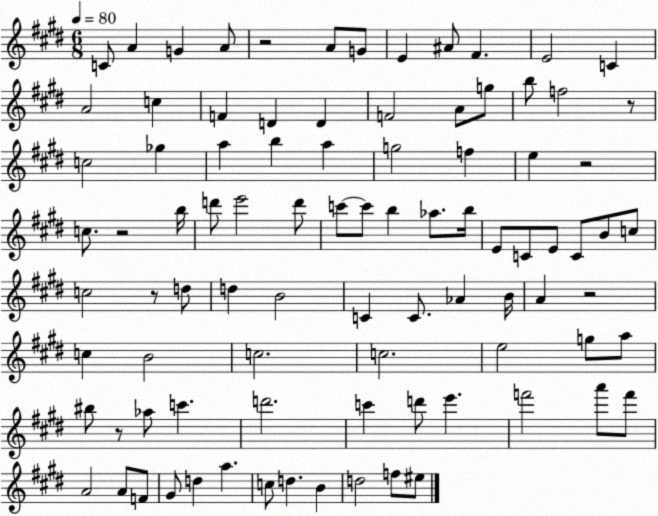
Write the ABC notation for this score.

X:1
T:
M:6/8
L:1/8
Q:1/4=80
K:E
=C A2 =G2 A | z4 A =G | E2 ^A F3 | E4 =C2 |
A4 =c2 | =F2 =D2 =D2 | =F4 A =g | b =f4 z |
=c4 _g2 | a2 b2 a2 | =g4 =f2 | e2 z4 |
=c3/2 z4 b/2 | =d' e'4 =d' | =c'- =c' b2 _a3/2 b/2 | E =C E =C B =c |
=c4 z =d | =d2 B4 | =C2 =C3/2 _A2 B/2 | A2 z4 |
=c2 B4 | =c6 | =c6 | e4 =g a |
^b z _a =c'3 | =d'6 | =c'2 =d' e'3 | =f'4 a' =f' |
A4 A =F | G =d2 a3 | =c =d3 B2 | =d4 =f ^e |]